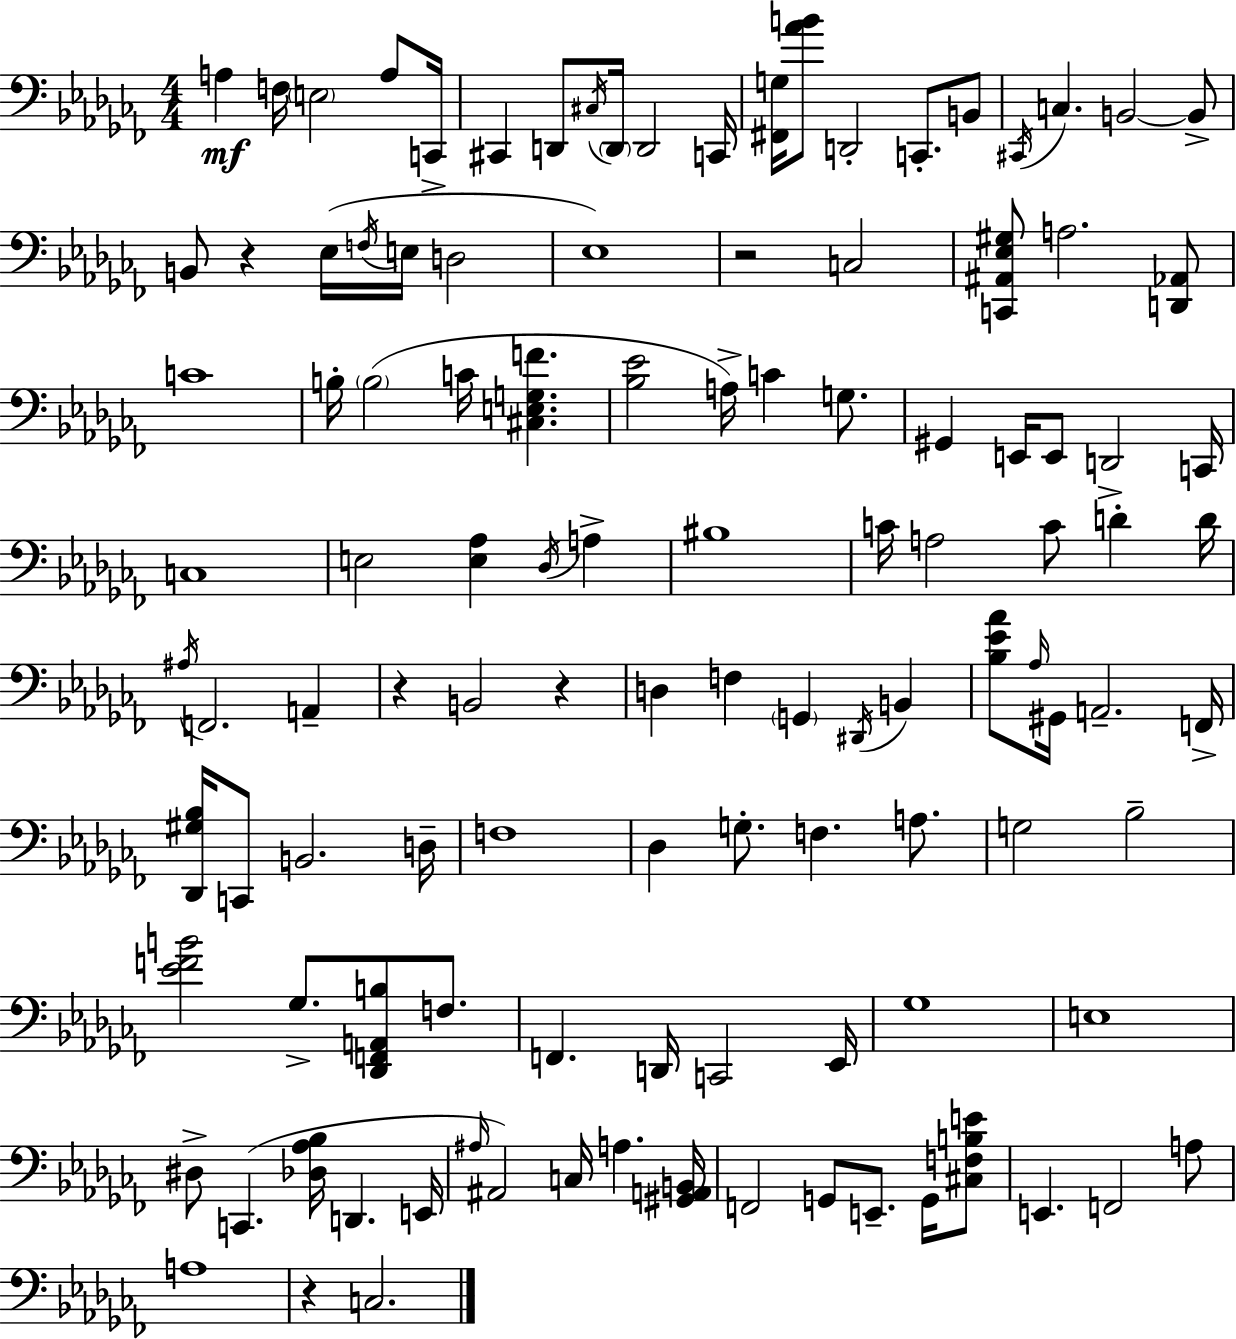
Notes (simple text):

A3/q F3/s E3/h A3/e C2/s C#2/q D2/e {C#3/s} D2/s D2/h C2/s [F#2,G3]/s [Ab4,B4]/e D2/h C2/e. B2/e {C#2/s} C3/q. B2/h B2/e B2/e R/q Eb3/s {F3/s} E3/s D3/h Eb3/w R/h C3/h [C2,A#2,Eb3,G#3]/e A3/h. [D2,Ab2]/e C4/w B3/s B3/h C4/s [C#3,E3,G3,F4]/q. [Bb3,Eb4]/h A3/s C4/q G3/e. G#2/q E2/s E2/e D2/h C2/s C3/w E3/h [E3,Ab3]/q {Db3/s} A3/q B#3/w C4/s A3/h C4/e D4/q D4/s {A#3/s} F2/h. A2/q R/q B2/h R/q D3/q F3/q G2/q {D#2/s} B2/q [Bb3,Eb4,Ab4]/e {Ab3/s} G#2/s A2/h. F2/s [Db2,G#3,Bb3]/s C2/e B2/h. D3/s F3/w Db3/q G3/e. F3/q. A3/e. G3/h Bb3/h [Eb4,F4,B4]/h Gb3/e. [Db2,F2,A2,B3]/e F3/e. F2/q. D2/s C2/h Eb2/s Gb3/w E3/w D#3/e C2/q. [Db3,Ab3,Bb3]/s D2/q. E2/s {A#3/s} A#2/h C3/s A3/q. [G#2,A2,B2]/s F2/h G2/e E2/e. G2/s [C#3,F3,B3,E4]/e E2/q. F2/h A3/e A3/w R/q C3/h.